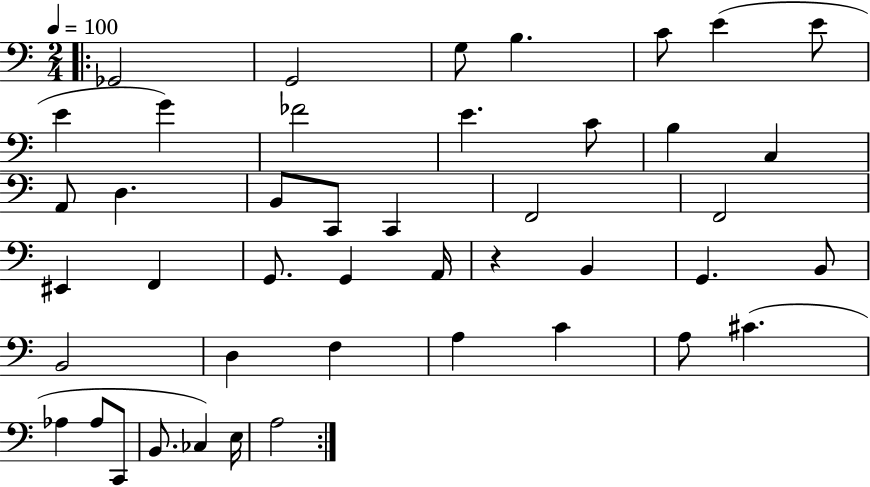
{
  \clef bass
  \numericTimeSignature
  \time 2/4
  \key c \major
  \tempo 4 = 100
  \repeat volta 2 { \bar ".|:" ges,2 | g,2 | g8 b4. | c'8 e'4( e'8 | \break e'4 g'4) | fes'2 | e'4. c'8 | b4 c4 | \break a,8 d4. | b,8 c,8 c,4 | f,2 | f,2 | \break eis,4 f,4 | g,8. g,4 a,16 | r4 b,4 | g,4. b,8 | \break b,2 | d4 f4 | a4 c'4 | a8 cis'4.( | \break aes4 aes8 c,8 | b,8. ces4) e16 | a2 | }
}